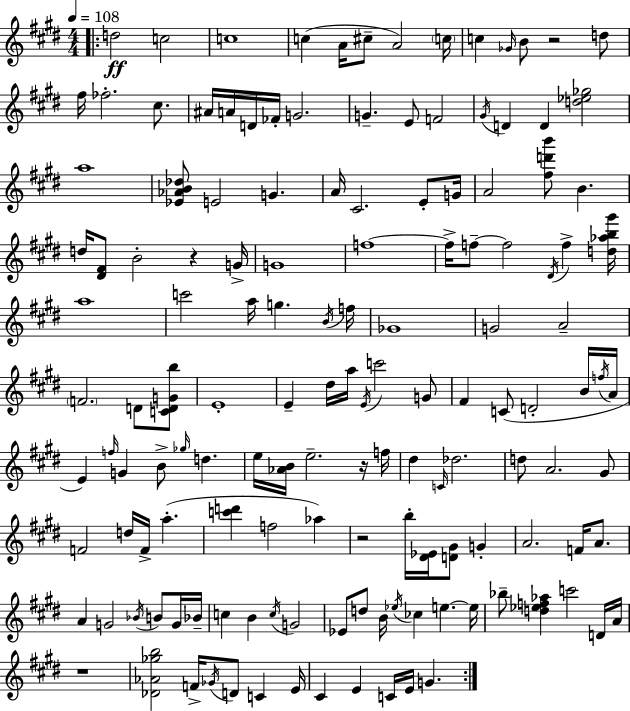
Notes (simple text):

D5/h C5/h C5/w C5/q A4/s C#5/e A4/h C5/s C5/q {Gb4/s} B4/e R/h D5/e F#5/s Fb5/h. C#5/e. A#4/s A4/s D4/s Fb4/s G4/h. G4/q. E4/e F4/h {G#4/s} D4/q D4/q [D5,Eb5,Gb5]/h A5/w [Eb4,Ab4,B4,Db5]/e E4/h G4/q. A4/s C#4/h. E4/e G4/s A4/h [F#5,D6,B6]/e B4/q. D5/s [D#4,F#4]/e B4/h R/q G4/s G4/w F5/w F5/s F5/e F5/h {D#4/s} F5/q [D5,Ab5,B5,G#6]/s A5/w C6/h A5/s G5/q. {B4/s} F5/s Gb4/w G4/h A4/h F4/h. D4/e [C4,D4,G4,B5]/e E4/w E4/q D#5/s A5/s {E4/s} C6/h G4/e F#4/q C4/e D4/h B4/s {F5/s} A4/s E4/q {F5/s} G4/q B4/e {Gb5/s} D5/q. E5/s [Ab4,B4]/s E5/h. R/s F5/s D#5/q {C4/s} Db5/h. D5/e A4/h. G#4/e F4/h D5/s F4/s A5/q. [C6,D6]/q F5/h Ab5/q R/h B5/s [D#4,Eb4]/s [D4,G#4]/e G4/q A4/h. F4/s A4/e. A4/q G4/h {Bb4/s} B4/e G4/s Bb4/s C5/q B4/q {C5/s} G4/h Eb4/e D5/e B4/s {Eb5/s} Cb5/q E5/q. E5/s Bb5/e [D5,Eb5,F5,Ab5]/q C6/h D4/s A4/s R/w [Db4,Ab4,Gb5,B5]/h F4/s {Gb4/s} D4/e C4/q E4/s C#4/q E4/q C4/s E4/s G4/q.